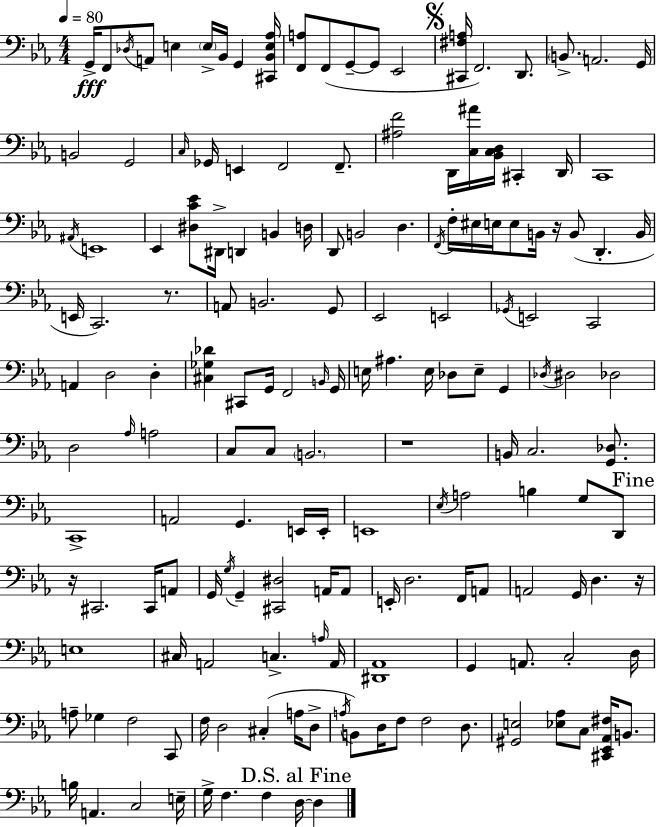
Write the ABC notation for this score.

X:1
T:
M:4/4
L:1/8
Q:1/4=80
K:Eb clef=bass
!fff!!accent!G,,/2 F,, {/_D,/2} =A,, =E,2 !accent!=E,/2 B,,/2 G,,2 [^C,,B,,=E,_A,]/2 | [F,,=A,] (F,, !tenuto!G,,- G,, E,,4 !segno!| [^C,,^F,=A,]/2 =F,,6) D,,3/2 | !accent!=B,,3/2 =A,,6 G,,/2 |
=B,,4 G,,4 | {C,/2} _G,,/2 =E,,2 F,,4 !tenuto!F,,3/2 | [^A,F]4 D,,/2 [C,^A]/2 [B,,C,D,]/2 .^C,,2 D,,/2 | C,,8 |
{/^A,,/2} =E,,8 | E,,2 [^D,CE] !accent!^D,,/2 =D,,2 =B,,2 =D,/2 | D,, =B,,4 D,3 | {/F,,/2} .F,/2 ^E,/2 =E,/2 =E, =B,,/2 z/2 (=B,, .D,,3 =B,,/2 |
=E,,/2 C,,6) z3/2 | =A,, =B,,6 G,, | E,,4 =E,,4 | {/_G,,/2} =E,,4 C,,4 |
=A,,2 D,4 .D,2 | [^C,_G,_D]2 ^C,, =G,,/2 F,,4 {=B,,/2} =G,,/2 | =E,/2 ^A,3 =E,/2 _D, !tenuto!=E, G,,2 | {/_D,/2} ^D,4 _D,4 |
D,4 {A,/2} =A,4 | C, C, =B,,6 | z8 | =B,,/2 C,6 [G,,_D,]3/2 |
!accent!C,,8 | =A,,4 G,,3 =E,,/2 .=E,,/2 | =E,,8 | {/E,/2} =A,4 =B,2 G, D,, "^Fine"|
z/2 ^C,,6 ^C,,/2 =A,, | G,,/2 {/G,/2} !tenuto!G,,2 [^C,,^D,]4 =A,,/2 =A,, | .=E,,/2 D,6 F,,/2 =A,, | =A,,4 G,,/2 D,3 z/2 |
=E,8 | ^C,/2 =A,,4 !accent!=C,3 {=A,/2} =A,,/2 | [^D,,A,,]8 | G,,2 =A,,3/2 .C,4 D,/2 |
!tenuto!=A, _G,2 F,4 C,, | F,/2 D,4 (.^C,2 =A,/2 !accent!D, | {/=A,/2} =B,,) D,/2 F, F,4 D,3/2 | [^G,,=E,]4 [_E,A,] C, [^C,,_E,,A,,^F,]/2 =B,,3/2 |
=B,/2 =A,,3 C,4 !tenuto!=E,/2 | !accent!G,/2 F,3 F,2 D,/2- D,2 "^D.S. al Fine"|]